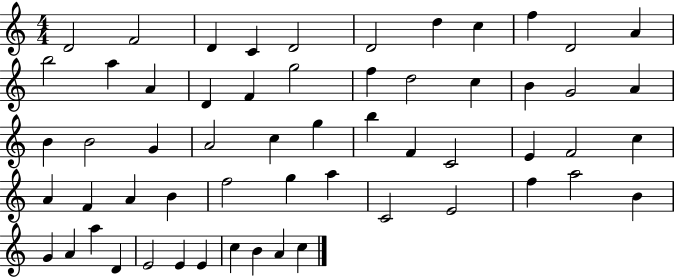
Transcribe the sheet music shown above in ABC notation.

X:1
T:
M:4/4
L:1/8
K:C
D4 F4 | D2 C2 D4 | D4 d2 c2 | f2 D4 A2 |
b4 a2 A2 | D2 F2 g4 | f2 d4 c2 | B2 G4 A2 |
B2 B4 G2 | A4 c2 g2 | b2 F2 C4 | E2 F4 c2 |
A2 F2 A2 B2 | f4 g2 a2 | C4 E4 | f2 a4 B2 |
G2 A2 a2 D2 | E4 E2 E2 | c2 B2 A2 c2 |]